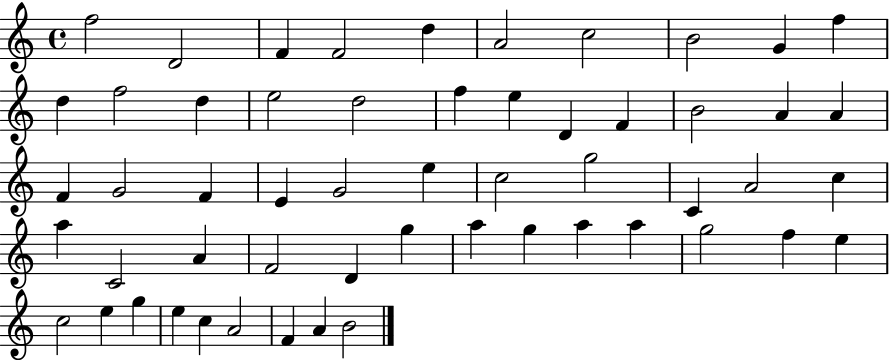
F5/h D4/h F4/q F4/h D5/q A4/h C5/h B4/h G4/q F5/q D5/q F5/h D5/q E5/h D5/h F5/q E5/q D4/q F4/q B4/h A4/q A4/q F4/q G4/h F4/q E4/q G4/h E5/q C5/h G5/h C4/q A4/h C5/q A5/q C4/h A4/q F4/h D4/q G5/q A5/q G5/q A5/q A5/q G5/h F5/q E5/q C5/h E5/q G5/q E5/q C5/q A4/h F4/q A4/q B4/h